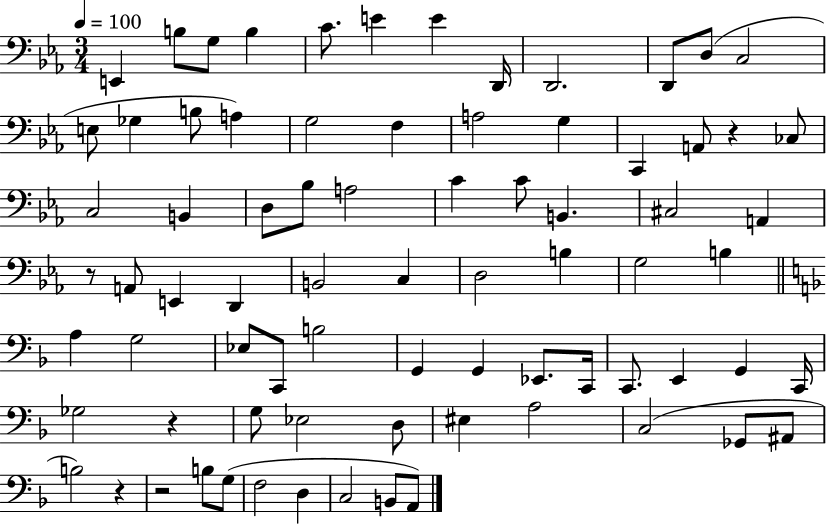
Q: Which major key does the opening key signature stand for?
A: Eb major